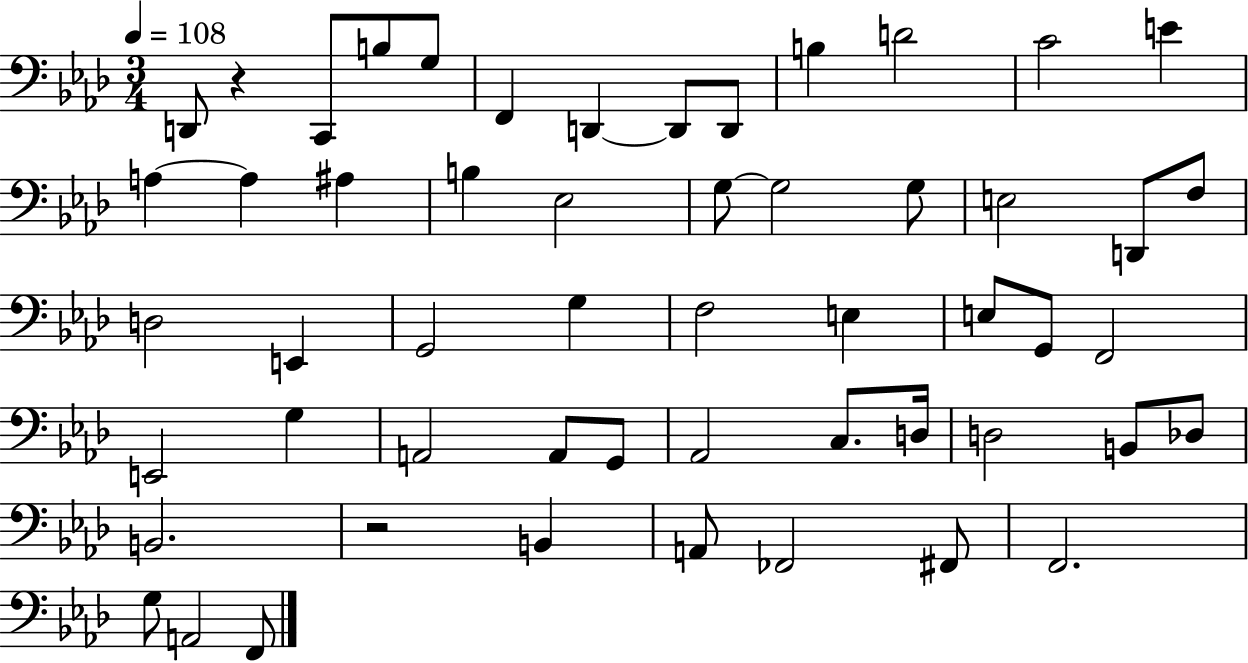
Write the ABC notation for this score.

X:1
T:
M:3/4
L:1/8
Q:1/4=108
K:Ab clef=bass
=D,, z2 C,, =B, G, | F,,2 =D,,2- =D,, =D,, | =B,2 =D4 | C4 =E2 |
=A,2- =A,2 ^A,2 | =B,2 E,4 | G,- G,4 G, | =E,4 =D,, F, |
=D,4 =E,,2 | G,,4 G,2 | F,4 =E,2 | =E, G,, F,,4 |
=E,,4 G,2 | =A,,4 =A,, G,, | A,,4 C,3/2 =D,/2 | =D,4 =B,, _D, |
=B,,6 | z4 =B,,2 | =A,, _F,,4 ^F,, | F,,6 |
G, =A,,4 F,, |]